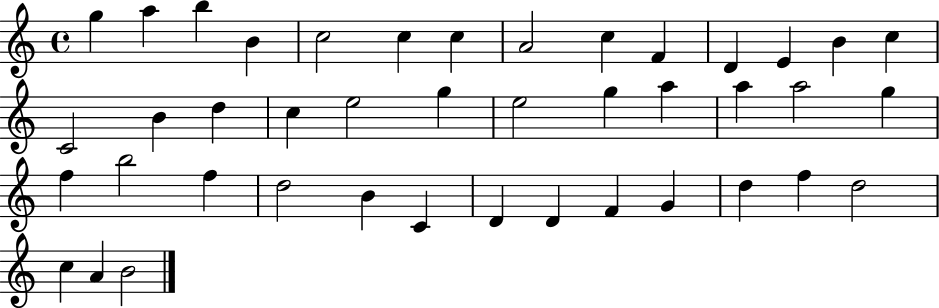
G5/q A5/q B5/q B4/q C5/h C5/q C5/q A4/h C5/q F4/q D4/q E4/q B4/q C5/q C4/h B4/q D5/q C5/q E5/h G5/q E5/h G5/q A5/q A5/q A5/h G5/q F5/q B5/h F5/q D5/h B4/q C4/q D4/q D4/q F4/q G4/q D5/q F5/q D5/h C5/q A4/q B4/h